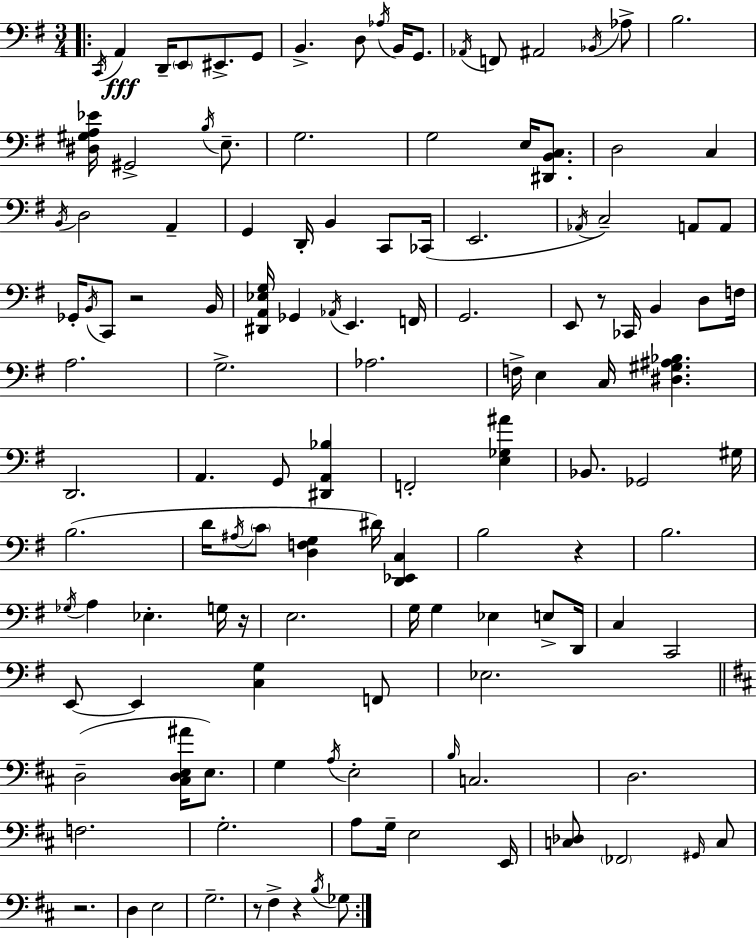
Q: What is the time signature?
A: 3/4